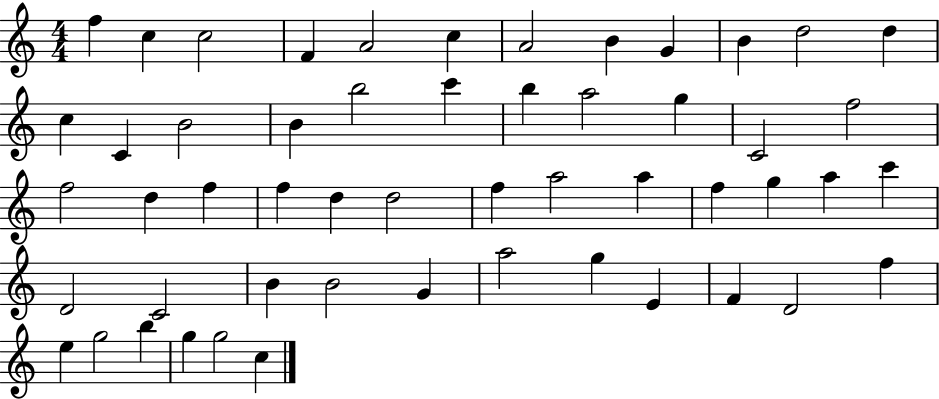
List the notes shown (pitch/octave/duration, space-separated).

F5/q C5/q C5/h F4/q A4/h C5/q A4/h B4/q G4/q B4/q D5/h D5/q C5/q C4/q B4/h B4/q B5/h C6/q B5/q A5/h G5/q C4/h F5/h F5/h D5/q F5/q F5/q D5/q D5/h F5/q A5/h A5/q F5/q G5/q A5/q C6/q D4/h C4/h B4/q B4/h G4/q A5/h G5/q E4/q F4/q D4/h F5/q E5/q G5/h B5/q G5/q G5/h C5/q